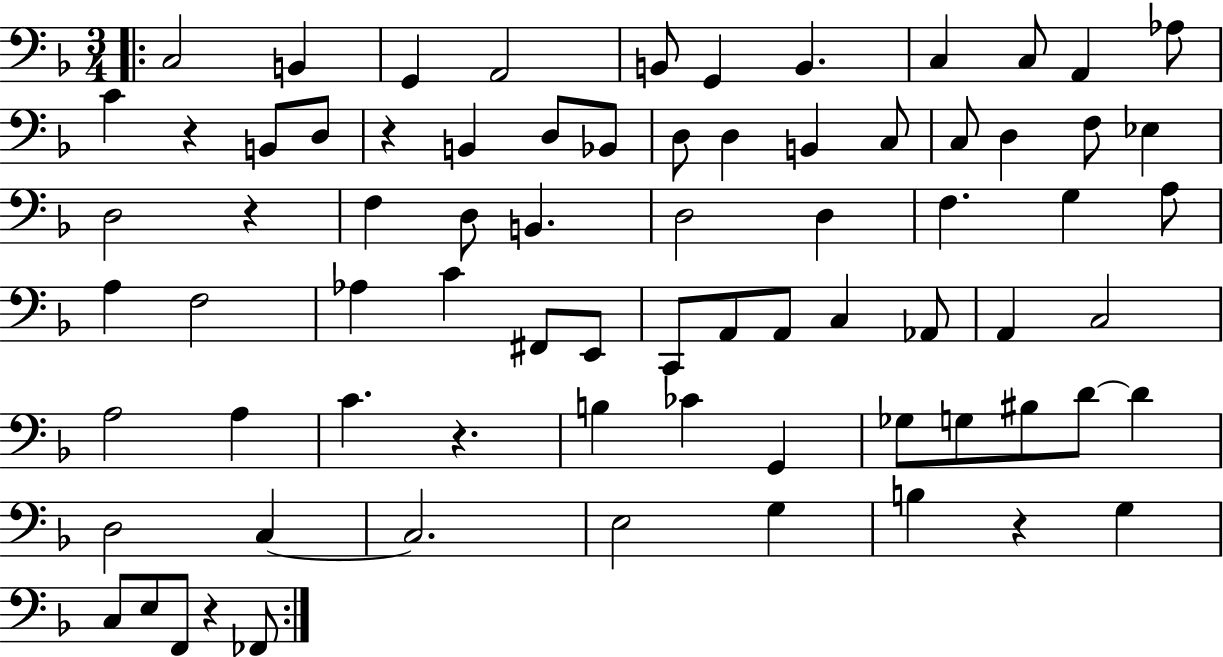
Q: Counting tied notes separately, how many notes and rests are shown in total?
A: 75